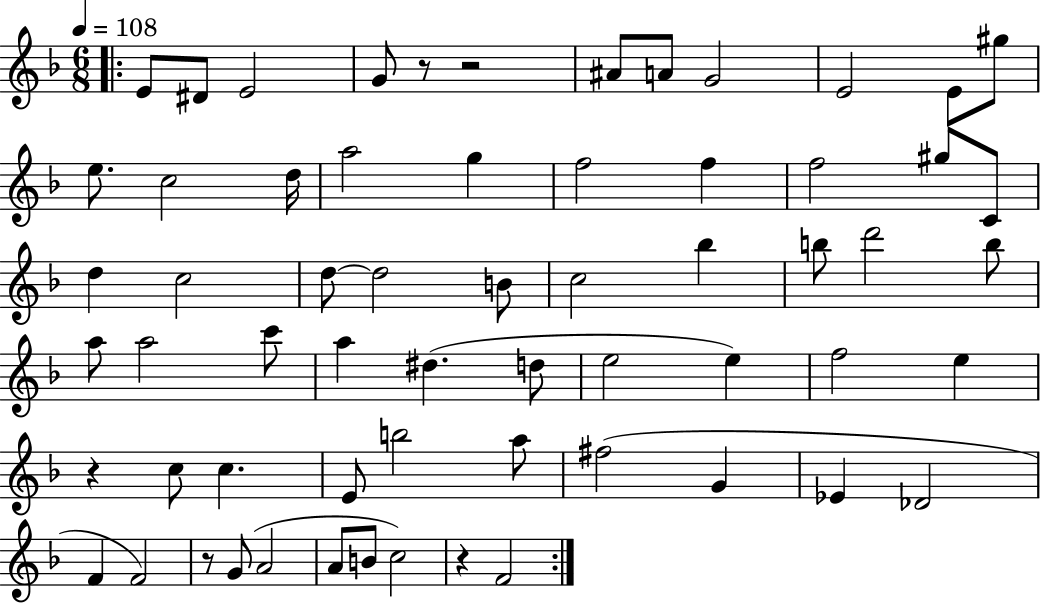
X:1
T:
M:6/8
L:1/8
Q:1/4=108
K:F
|: E ^D E4 | G z z4 | ^A =A G4 | E4 E ^g |
e3/2 c4 d/2 | a4 g2 | f4 f2 | f4 ^g C |
d2 c4 | d- d4 =B | c4 b2 | =b d'4 =b |
a a4 c' | a2 (^d3 =d | e4 e2) | f4 e2 |
z2 c c3 | E =b4 a | (^f4 G2 | _E2 _D4 |
F2 F4) | z (G A4 | A =B c4) | z2 F4 :|